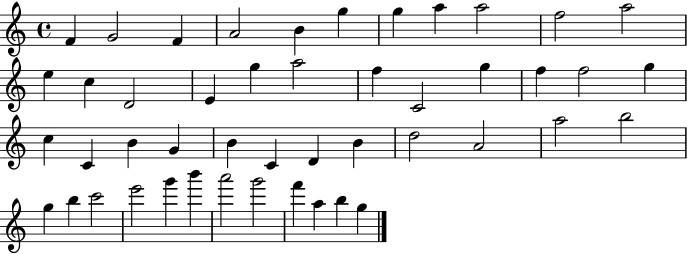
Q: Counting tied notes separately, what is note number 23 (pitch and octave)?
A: G5